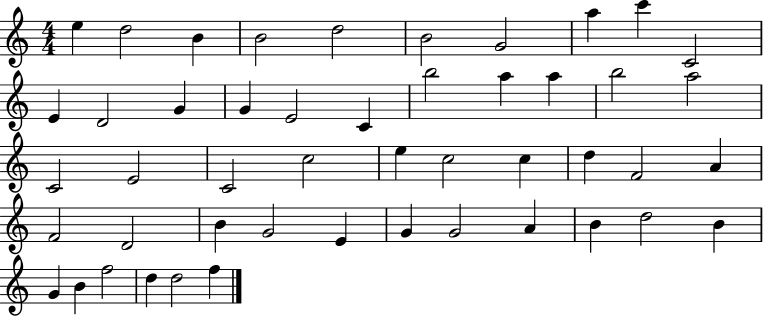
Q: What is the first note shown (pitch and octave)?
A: E5